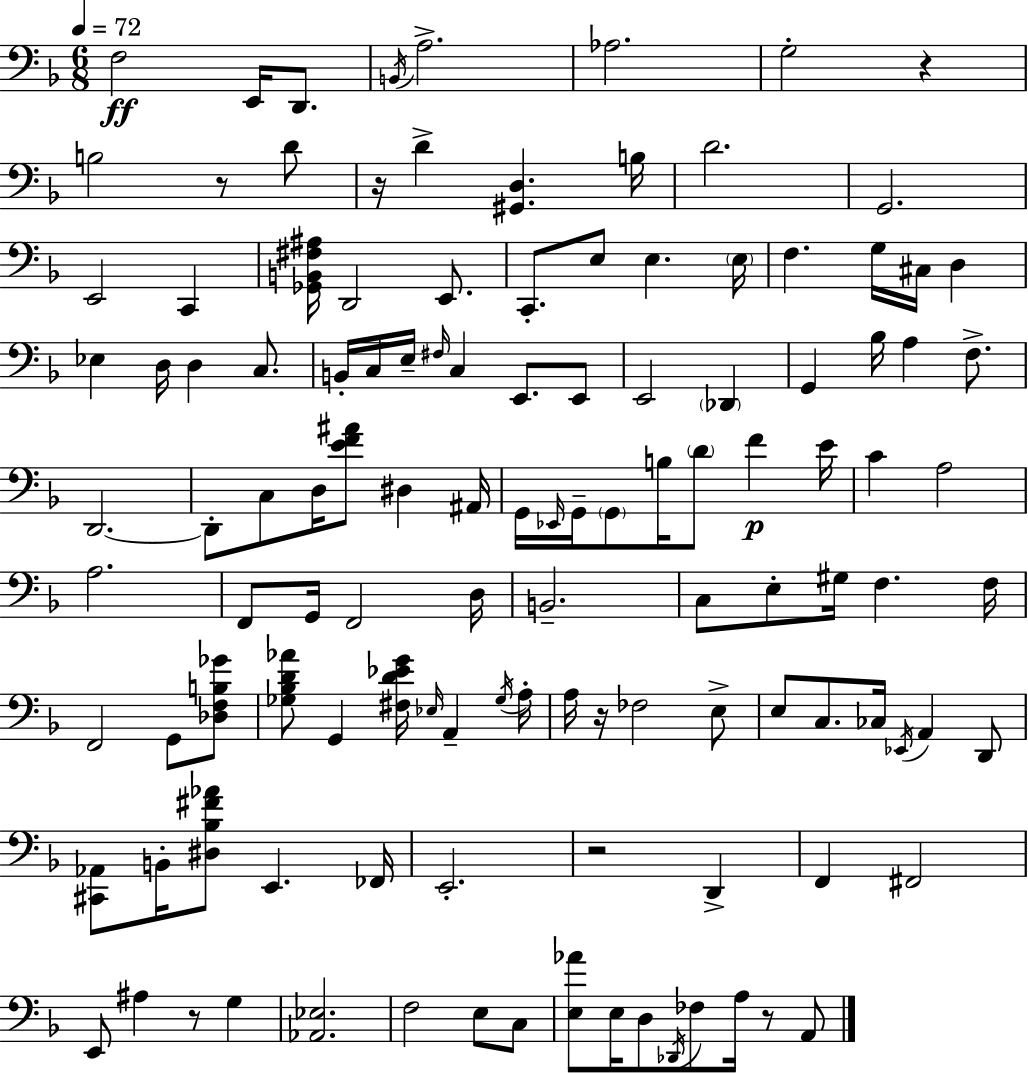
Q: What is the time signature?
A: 6/8